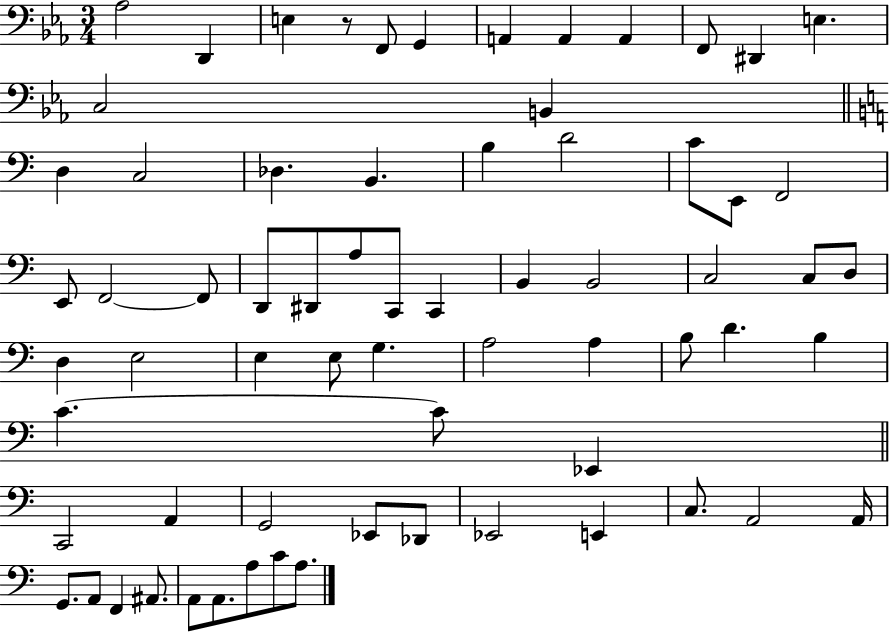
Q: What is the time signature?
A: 3/4